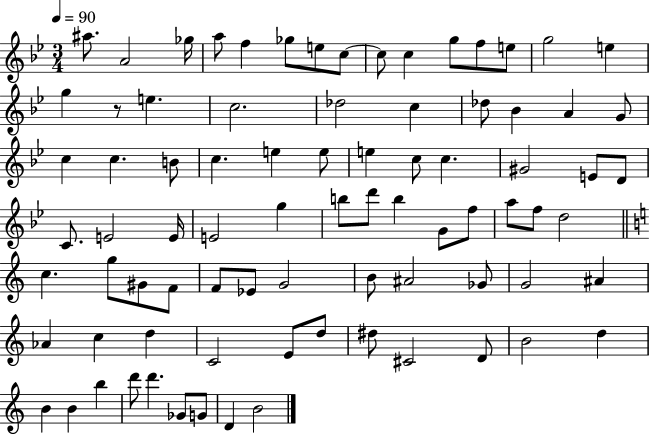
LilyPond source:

{
  \clef treble
  \numericTimeSignature
  \time 3/4
  \key bes \major
  \tempo 4 = 90
  ais''8. a'2 ges''16 | a''8 f''4 ges''8 e''8 c''8~ | c''8 c''4 g''8 f''8 e''8 | g''2 e''4 | \break g''4 r8 e''4. | c''2. | des''2 c''4 | des''8 bes'4 a'4 g'8 | \break c''4 c''4. b'8 | c''4. e''4 e''8 | e''4 c''8 c''4. | gis'2 e'8 d'8 | \break c'8. e'2 e'16 | e'2 g''4 | b''8 d'''8 b''4 g'8 f''8 | a''8 f''8 d''2 | \break \bar "||" \break \key c \major c''4. g''8 gis'8 f'8 | f'8 ees'8 g'2 | b'8 ais'2 ges'8 | g'2 ais'4 | \break aes'4 c''4 d''4 | c'2 e'8 d''8 | dis''8 cis'2 d'8 | b'2 d''4 | \break b'4 b'4 b''4 | d'''8 d'''4. ges'8 g'8 | d'4 b'2 | \bar "|."
}